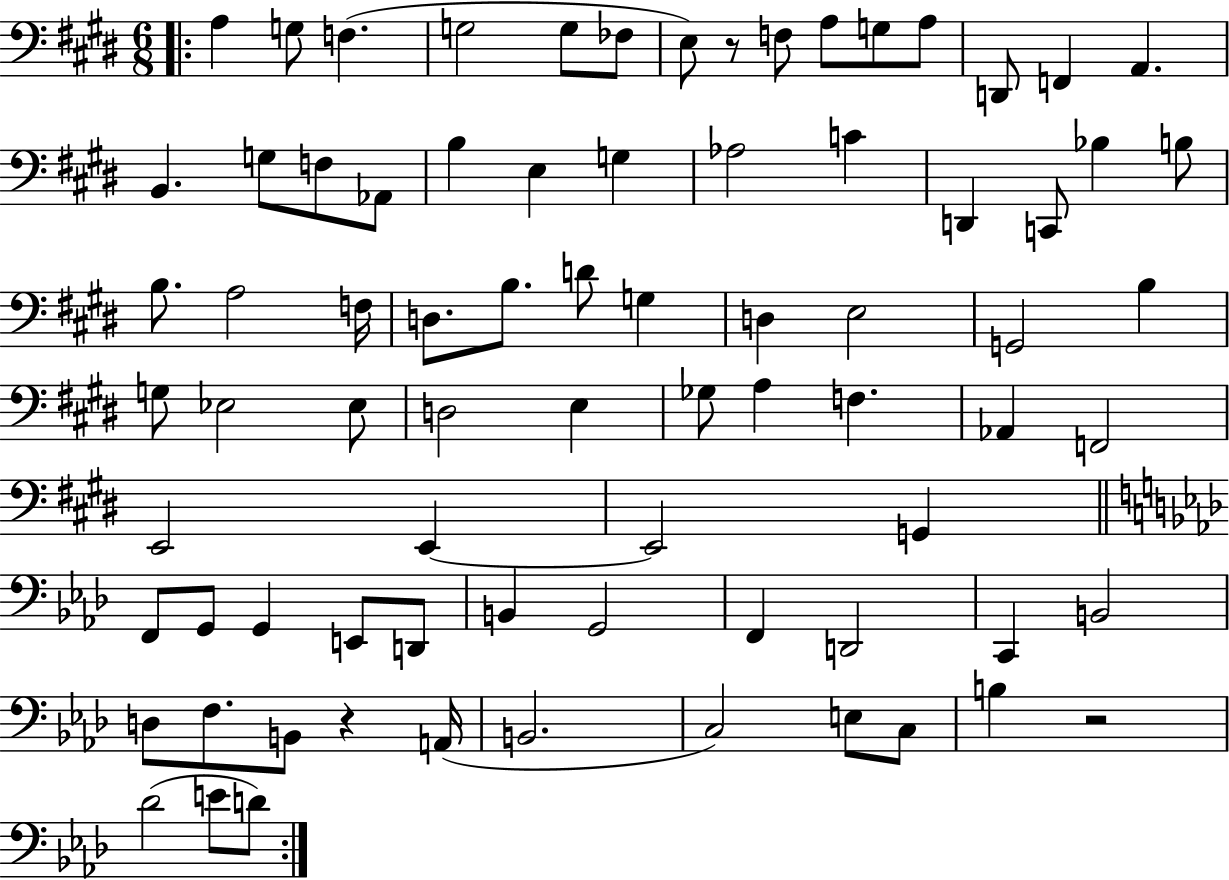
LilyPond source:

{
  \clef bass
  \numericTimeSignature
  \time 6/8
  \key e \major
  \repeat volta 2 { \bar ".|:" a4 g8 f4.( | g2 g8 fes8 | e8) r8 f8 a8 g8 a8 | d,8 f,4 a,4. | \break b,4. g8 f8 aes,8 | b4 e4 g4 | aes2 c'4 | d,4 c,8 bes4 b8 | \break b8. a2 f16 | d8. b8. d'8 g4 | d4 e2 | g,2 b4 | \break g8 ees2 ees8 | d2 e4 | ges8 a4 f4. | aes,4 f,2 | \break e,2 e,4~ | e,2 g,4 | \bar "||" \break \key aes \major f,8 g,8 g,4 e,8 d,8 | b,4 g,2 | f,4 d,2 | c,4 b,2 | \break d8 f8. b,8 r4 a,16( | b,2. | c2) e8 c8 | b4 r2 | \break des'2( e'8 d'8) | }
}